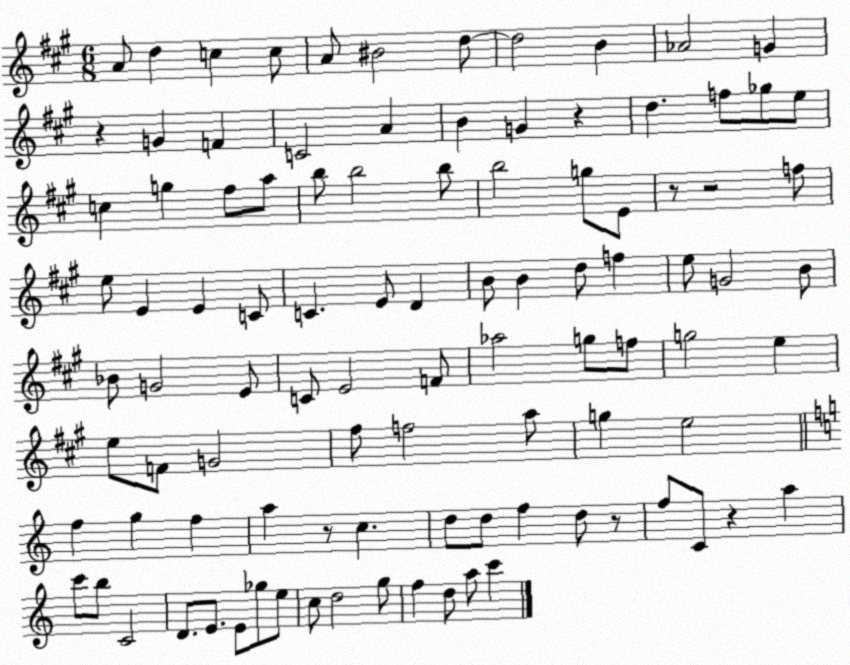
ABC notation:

X:1
T:
M:6/8
L:1/8
K:A
A d2 =c2 =c | A ^B4 d- | d4 B2 | _A4 =G2 |
z2 =G2 =F2 | =C4 A2 | B2 =G2 z2 | d3 =f _g e |
=c2 =g2 f a | b b4 b | b4 =g E | z z4 =f |
e E2 E2 =C | =C3 E D2 | B B2 d =f2 | e =G4 B |
_B =G4 E | =C E4 =F | _a4 =g =f | =g4 e2 |
e =F =G4 | f =f4 a | =g2 e4 ||
K:C
f2 g2 f2 | a2 z c3 | d d f2 d z | f C z2 a2 |
c' b C4 | D3/2 E3/2 E _g e | c d4 g | f2 d a c'2 |]